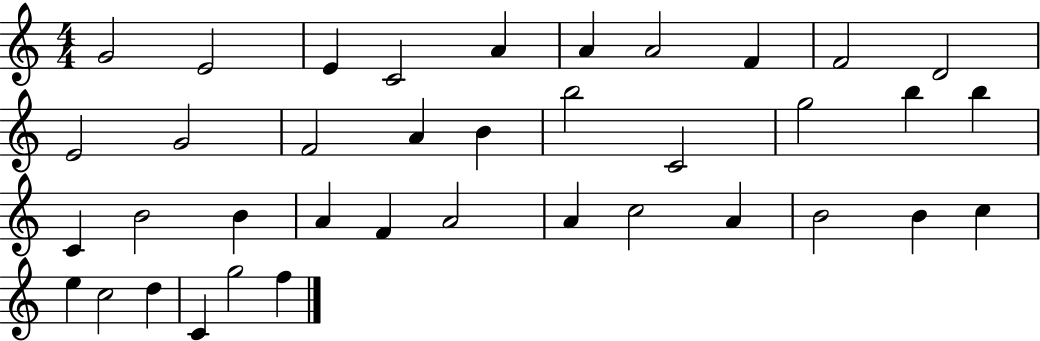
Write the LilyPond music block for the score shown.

{
  \clef treble
  \numericTimeSignature
  \time 4/4
  \key c \major
  g'2 e'2 | e'4 c'2 a'4 | a'4 a'2 f'4 | f'2 d'2 | \break e'2 g'2 | f'2 a'4 b'4 | b''2 c'2 | g''2 b''4 b''4 | \break c'4 b'2 b'4 | a'4 f'4 a'2 | a'4 c''2 a'4 | b'2 b'4 c''4 | \break e''4 c''2 d''4 | c'4 g''2 f''4 | \bar "|."
}